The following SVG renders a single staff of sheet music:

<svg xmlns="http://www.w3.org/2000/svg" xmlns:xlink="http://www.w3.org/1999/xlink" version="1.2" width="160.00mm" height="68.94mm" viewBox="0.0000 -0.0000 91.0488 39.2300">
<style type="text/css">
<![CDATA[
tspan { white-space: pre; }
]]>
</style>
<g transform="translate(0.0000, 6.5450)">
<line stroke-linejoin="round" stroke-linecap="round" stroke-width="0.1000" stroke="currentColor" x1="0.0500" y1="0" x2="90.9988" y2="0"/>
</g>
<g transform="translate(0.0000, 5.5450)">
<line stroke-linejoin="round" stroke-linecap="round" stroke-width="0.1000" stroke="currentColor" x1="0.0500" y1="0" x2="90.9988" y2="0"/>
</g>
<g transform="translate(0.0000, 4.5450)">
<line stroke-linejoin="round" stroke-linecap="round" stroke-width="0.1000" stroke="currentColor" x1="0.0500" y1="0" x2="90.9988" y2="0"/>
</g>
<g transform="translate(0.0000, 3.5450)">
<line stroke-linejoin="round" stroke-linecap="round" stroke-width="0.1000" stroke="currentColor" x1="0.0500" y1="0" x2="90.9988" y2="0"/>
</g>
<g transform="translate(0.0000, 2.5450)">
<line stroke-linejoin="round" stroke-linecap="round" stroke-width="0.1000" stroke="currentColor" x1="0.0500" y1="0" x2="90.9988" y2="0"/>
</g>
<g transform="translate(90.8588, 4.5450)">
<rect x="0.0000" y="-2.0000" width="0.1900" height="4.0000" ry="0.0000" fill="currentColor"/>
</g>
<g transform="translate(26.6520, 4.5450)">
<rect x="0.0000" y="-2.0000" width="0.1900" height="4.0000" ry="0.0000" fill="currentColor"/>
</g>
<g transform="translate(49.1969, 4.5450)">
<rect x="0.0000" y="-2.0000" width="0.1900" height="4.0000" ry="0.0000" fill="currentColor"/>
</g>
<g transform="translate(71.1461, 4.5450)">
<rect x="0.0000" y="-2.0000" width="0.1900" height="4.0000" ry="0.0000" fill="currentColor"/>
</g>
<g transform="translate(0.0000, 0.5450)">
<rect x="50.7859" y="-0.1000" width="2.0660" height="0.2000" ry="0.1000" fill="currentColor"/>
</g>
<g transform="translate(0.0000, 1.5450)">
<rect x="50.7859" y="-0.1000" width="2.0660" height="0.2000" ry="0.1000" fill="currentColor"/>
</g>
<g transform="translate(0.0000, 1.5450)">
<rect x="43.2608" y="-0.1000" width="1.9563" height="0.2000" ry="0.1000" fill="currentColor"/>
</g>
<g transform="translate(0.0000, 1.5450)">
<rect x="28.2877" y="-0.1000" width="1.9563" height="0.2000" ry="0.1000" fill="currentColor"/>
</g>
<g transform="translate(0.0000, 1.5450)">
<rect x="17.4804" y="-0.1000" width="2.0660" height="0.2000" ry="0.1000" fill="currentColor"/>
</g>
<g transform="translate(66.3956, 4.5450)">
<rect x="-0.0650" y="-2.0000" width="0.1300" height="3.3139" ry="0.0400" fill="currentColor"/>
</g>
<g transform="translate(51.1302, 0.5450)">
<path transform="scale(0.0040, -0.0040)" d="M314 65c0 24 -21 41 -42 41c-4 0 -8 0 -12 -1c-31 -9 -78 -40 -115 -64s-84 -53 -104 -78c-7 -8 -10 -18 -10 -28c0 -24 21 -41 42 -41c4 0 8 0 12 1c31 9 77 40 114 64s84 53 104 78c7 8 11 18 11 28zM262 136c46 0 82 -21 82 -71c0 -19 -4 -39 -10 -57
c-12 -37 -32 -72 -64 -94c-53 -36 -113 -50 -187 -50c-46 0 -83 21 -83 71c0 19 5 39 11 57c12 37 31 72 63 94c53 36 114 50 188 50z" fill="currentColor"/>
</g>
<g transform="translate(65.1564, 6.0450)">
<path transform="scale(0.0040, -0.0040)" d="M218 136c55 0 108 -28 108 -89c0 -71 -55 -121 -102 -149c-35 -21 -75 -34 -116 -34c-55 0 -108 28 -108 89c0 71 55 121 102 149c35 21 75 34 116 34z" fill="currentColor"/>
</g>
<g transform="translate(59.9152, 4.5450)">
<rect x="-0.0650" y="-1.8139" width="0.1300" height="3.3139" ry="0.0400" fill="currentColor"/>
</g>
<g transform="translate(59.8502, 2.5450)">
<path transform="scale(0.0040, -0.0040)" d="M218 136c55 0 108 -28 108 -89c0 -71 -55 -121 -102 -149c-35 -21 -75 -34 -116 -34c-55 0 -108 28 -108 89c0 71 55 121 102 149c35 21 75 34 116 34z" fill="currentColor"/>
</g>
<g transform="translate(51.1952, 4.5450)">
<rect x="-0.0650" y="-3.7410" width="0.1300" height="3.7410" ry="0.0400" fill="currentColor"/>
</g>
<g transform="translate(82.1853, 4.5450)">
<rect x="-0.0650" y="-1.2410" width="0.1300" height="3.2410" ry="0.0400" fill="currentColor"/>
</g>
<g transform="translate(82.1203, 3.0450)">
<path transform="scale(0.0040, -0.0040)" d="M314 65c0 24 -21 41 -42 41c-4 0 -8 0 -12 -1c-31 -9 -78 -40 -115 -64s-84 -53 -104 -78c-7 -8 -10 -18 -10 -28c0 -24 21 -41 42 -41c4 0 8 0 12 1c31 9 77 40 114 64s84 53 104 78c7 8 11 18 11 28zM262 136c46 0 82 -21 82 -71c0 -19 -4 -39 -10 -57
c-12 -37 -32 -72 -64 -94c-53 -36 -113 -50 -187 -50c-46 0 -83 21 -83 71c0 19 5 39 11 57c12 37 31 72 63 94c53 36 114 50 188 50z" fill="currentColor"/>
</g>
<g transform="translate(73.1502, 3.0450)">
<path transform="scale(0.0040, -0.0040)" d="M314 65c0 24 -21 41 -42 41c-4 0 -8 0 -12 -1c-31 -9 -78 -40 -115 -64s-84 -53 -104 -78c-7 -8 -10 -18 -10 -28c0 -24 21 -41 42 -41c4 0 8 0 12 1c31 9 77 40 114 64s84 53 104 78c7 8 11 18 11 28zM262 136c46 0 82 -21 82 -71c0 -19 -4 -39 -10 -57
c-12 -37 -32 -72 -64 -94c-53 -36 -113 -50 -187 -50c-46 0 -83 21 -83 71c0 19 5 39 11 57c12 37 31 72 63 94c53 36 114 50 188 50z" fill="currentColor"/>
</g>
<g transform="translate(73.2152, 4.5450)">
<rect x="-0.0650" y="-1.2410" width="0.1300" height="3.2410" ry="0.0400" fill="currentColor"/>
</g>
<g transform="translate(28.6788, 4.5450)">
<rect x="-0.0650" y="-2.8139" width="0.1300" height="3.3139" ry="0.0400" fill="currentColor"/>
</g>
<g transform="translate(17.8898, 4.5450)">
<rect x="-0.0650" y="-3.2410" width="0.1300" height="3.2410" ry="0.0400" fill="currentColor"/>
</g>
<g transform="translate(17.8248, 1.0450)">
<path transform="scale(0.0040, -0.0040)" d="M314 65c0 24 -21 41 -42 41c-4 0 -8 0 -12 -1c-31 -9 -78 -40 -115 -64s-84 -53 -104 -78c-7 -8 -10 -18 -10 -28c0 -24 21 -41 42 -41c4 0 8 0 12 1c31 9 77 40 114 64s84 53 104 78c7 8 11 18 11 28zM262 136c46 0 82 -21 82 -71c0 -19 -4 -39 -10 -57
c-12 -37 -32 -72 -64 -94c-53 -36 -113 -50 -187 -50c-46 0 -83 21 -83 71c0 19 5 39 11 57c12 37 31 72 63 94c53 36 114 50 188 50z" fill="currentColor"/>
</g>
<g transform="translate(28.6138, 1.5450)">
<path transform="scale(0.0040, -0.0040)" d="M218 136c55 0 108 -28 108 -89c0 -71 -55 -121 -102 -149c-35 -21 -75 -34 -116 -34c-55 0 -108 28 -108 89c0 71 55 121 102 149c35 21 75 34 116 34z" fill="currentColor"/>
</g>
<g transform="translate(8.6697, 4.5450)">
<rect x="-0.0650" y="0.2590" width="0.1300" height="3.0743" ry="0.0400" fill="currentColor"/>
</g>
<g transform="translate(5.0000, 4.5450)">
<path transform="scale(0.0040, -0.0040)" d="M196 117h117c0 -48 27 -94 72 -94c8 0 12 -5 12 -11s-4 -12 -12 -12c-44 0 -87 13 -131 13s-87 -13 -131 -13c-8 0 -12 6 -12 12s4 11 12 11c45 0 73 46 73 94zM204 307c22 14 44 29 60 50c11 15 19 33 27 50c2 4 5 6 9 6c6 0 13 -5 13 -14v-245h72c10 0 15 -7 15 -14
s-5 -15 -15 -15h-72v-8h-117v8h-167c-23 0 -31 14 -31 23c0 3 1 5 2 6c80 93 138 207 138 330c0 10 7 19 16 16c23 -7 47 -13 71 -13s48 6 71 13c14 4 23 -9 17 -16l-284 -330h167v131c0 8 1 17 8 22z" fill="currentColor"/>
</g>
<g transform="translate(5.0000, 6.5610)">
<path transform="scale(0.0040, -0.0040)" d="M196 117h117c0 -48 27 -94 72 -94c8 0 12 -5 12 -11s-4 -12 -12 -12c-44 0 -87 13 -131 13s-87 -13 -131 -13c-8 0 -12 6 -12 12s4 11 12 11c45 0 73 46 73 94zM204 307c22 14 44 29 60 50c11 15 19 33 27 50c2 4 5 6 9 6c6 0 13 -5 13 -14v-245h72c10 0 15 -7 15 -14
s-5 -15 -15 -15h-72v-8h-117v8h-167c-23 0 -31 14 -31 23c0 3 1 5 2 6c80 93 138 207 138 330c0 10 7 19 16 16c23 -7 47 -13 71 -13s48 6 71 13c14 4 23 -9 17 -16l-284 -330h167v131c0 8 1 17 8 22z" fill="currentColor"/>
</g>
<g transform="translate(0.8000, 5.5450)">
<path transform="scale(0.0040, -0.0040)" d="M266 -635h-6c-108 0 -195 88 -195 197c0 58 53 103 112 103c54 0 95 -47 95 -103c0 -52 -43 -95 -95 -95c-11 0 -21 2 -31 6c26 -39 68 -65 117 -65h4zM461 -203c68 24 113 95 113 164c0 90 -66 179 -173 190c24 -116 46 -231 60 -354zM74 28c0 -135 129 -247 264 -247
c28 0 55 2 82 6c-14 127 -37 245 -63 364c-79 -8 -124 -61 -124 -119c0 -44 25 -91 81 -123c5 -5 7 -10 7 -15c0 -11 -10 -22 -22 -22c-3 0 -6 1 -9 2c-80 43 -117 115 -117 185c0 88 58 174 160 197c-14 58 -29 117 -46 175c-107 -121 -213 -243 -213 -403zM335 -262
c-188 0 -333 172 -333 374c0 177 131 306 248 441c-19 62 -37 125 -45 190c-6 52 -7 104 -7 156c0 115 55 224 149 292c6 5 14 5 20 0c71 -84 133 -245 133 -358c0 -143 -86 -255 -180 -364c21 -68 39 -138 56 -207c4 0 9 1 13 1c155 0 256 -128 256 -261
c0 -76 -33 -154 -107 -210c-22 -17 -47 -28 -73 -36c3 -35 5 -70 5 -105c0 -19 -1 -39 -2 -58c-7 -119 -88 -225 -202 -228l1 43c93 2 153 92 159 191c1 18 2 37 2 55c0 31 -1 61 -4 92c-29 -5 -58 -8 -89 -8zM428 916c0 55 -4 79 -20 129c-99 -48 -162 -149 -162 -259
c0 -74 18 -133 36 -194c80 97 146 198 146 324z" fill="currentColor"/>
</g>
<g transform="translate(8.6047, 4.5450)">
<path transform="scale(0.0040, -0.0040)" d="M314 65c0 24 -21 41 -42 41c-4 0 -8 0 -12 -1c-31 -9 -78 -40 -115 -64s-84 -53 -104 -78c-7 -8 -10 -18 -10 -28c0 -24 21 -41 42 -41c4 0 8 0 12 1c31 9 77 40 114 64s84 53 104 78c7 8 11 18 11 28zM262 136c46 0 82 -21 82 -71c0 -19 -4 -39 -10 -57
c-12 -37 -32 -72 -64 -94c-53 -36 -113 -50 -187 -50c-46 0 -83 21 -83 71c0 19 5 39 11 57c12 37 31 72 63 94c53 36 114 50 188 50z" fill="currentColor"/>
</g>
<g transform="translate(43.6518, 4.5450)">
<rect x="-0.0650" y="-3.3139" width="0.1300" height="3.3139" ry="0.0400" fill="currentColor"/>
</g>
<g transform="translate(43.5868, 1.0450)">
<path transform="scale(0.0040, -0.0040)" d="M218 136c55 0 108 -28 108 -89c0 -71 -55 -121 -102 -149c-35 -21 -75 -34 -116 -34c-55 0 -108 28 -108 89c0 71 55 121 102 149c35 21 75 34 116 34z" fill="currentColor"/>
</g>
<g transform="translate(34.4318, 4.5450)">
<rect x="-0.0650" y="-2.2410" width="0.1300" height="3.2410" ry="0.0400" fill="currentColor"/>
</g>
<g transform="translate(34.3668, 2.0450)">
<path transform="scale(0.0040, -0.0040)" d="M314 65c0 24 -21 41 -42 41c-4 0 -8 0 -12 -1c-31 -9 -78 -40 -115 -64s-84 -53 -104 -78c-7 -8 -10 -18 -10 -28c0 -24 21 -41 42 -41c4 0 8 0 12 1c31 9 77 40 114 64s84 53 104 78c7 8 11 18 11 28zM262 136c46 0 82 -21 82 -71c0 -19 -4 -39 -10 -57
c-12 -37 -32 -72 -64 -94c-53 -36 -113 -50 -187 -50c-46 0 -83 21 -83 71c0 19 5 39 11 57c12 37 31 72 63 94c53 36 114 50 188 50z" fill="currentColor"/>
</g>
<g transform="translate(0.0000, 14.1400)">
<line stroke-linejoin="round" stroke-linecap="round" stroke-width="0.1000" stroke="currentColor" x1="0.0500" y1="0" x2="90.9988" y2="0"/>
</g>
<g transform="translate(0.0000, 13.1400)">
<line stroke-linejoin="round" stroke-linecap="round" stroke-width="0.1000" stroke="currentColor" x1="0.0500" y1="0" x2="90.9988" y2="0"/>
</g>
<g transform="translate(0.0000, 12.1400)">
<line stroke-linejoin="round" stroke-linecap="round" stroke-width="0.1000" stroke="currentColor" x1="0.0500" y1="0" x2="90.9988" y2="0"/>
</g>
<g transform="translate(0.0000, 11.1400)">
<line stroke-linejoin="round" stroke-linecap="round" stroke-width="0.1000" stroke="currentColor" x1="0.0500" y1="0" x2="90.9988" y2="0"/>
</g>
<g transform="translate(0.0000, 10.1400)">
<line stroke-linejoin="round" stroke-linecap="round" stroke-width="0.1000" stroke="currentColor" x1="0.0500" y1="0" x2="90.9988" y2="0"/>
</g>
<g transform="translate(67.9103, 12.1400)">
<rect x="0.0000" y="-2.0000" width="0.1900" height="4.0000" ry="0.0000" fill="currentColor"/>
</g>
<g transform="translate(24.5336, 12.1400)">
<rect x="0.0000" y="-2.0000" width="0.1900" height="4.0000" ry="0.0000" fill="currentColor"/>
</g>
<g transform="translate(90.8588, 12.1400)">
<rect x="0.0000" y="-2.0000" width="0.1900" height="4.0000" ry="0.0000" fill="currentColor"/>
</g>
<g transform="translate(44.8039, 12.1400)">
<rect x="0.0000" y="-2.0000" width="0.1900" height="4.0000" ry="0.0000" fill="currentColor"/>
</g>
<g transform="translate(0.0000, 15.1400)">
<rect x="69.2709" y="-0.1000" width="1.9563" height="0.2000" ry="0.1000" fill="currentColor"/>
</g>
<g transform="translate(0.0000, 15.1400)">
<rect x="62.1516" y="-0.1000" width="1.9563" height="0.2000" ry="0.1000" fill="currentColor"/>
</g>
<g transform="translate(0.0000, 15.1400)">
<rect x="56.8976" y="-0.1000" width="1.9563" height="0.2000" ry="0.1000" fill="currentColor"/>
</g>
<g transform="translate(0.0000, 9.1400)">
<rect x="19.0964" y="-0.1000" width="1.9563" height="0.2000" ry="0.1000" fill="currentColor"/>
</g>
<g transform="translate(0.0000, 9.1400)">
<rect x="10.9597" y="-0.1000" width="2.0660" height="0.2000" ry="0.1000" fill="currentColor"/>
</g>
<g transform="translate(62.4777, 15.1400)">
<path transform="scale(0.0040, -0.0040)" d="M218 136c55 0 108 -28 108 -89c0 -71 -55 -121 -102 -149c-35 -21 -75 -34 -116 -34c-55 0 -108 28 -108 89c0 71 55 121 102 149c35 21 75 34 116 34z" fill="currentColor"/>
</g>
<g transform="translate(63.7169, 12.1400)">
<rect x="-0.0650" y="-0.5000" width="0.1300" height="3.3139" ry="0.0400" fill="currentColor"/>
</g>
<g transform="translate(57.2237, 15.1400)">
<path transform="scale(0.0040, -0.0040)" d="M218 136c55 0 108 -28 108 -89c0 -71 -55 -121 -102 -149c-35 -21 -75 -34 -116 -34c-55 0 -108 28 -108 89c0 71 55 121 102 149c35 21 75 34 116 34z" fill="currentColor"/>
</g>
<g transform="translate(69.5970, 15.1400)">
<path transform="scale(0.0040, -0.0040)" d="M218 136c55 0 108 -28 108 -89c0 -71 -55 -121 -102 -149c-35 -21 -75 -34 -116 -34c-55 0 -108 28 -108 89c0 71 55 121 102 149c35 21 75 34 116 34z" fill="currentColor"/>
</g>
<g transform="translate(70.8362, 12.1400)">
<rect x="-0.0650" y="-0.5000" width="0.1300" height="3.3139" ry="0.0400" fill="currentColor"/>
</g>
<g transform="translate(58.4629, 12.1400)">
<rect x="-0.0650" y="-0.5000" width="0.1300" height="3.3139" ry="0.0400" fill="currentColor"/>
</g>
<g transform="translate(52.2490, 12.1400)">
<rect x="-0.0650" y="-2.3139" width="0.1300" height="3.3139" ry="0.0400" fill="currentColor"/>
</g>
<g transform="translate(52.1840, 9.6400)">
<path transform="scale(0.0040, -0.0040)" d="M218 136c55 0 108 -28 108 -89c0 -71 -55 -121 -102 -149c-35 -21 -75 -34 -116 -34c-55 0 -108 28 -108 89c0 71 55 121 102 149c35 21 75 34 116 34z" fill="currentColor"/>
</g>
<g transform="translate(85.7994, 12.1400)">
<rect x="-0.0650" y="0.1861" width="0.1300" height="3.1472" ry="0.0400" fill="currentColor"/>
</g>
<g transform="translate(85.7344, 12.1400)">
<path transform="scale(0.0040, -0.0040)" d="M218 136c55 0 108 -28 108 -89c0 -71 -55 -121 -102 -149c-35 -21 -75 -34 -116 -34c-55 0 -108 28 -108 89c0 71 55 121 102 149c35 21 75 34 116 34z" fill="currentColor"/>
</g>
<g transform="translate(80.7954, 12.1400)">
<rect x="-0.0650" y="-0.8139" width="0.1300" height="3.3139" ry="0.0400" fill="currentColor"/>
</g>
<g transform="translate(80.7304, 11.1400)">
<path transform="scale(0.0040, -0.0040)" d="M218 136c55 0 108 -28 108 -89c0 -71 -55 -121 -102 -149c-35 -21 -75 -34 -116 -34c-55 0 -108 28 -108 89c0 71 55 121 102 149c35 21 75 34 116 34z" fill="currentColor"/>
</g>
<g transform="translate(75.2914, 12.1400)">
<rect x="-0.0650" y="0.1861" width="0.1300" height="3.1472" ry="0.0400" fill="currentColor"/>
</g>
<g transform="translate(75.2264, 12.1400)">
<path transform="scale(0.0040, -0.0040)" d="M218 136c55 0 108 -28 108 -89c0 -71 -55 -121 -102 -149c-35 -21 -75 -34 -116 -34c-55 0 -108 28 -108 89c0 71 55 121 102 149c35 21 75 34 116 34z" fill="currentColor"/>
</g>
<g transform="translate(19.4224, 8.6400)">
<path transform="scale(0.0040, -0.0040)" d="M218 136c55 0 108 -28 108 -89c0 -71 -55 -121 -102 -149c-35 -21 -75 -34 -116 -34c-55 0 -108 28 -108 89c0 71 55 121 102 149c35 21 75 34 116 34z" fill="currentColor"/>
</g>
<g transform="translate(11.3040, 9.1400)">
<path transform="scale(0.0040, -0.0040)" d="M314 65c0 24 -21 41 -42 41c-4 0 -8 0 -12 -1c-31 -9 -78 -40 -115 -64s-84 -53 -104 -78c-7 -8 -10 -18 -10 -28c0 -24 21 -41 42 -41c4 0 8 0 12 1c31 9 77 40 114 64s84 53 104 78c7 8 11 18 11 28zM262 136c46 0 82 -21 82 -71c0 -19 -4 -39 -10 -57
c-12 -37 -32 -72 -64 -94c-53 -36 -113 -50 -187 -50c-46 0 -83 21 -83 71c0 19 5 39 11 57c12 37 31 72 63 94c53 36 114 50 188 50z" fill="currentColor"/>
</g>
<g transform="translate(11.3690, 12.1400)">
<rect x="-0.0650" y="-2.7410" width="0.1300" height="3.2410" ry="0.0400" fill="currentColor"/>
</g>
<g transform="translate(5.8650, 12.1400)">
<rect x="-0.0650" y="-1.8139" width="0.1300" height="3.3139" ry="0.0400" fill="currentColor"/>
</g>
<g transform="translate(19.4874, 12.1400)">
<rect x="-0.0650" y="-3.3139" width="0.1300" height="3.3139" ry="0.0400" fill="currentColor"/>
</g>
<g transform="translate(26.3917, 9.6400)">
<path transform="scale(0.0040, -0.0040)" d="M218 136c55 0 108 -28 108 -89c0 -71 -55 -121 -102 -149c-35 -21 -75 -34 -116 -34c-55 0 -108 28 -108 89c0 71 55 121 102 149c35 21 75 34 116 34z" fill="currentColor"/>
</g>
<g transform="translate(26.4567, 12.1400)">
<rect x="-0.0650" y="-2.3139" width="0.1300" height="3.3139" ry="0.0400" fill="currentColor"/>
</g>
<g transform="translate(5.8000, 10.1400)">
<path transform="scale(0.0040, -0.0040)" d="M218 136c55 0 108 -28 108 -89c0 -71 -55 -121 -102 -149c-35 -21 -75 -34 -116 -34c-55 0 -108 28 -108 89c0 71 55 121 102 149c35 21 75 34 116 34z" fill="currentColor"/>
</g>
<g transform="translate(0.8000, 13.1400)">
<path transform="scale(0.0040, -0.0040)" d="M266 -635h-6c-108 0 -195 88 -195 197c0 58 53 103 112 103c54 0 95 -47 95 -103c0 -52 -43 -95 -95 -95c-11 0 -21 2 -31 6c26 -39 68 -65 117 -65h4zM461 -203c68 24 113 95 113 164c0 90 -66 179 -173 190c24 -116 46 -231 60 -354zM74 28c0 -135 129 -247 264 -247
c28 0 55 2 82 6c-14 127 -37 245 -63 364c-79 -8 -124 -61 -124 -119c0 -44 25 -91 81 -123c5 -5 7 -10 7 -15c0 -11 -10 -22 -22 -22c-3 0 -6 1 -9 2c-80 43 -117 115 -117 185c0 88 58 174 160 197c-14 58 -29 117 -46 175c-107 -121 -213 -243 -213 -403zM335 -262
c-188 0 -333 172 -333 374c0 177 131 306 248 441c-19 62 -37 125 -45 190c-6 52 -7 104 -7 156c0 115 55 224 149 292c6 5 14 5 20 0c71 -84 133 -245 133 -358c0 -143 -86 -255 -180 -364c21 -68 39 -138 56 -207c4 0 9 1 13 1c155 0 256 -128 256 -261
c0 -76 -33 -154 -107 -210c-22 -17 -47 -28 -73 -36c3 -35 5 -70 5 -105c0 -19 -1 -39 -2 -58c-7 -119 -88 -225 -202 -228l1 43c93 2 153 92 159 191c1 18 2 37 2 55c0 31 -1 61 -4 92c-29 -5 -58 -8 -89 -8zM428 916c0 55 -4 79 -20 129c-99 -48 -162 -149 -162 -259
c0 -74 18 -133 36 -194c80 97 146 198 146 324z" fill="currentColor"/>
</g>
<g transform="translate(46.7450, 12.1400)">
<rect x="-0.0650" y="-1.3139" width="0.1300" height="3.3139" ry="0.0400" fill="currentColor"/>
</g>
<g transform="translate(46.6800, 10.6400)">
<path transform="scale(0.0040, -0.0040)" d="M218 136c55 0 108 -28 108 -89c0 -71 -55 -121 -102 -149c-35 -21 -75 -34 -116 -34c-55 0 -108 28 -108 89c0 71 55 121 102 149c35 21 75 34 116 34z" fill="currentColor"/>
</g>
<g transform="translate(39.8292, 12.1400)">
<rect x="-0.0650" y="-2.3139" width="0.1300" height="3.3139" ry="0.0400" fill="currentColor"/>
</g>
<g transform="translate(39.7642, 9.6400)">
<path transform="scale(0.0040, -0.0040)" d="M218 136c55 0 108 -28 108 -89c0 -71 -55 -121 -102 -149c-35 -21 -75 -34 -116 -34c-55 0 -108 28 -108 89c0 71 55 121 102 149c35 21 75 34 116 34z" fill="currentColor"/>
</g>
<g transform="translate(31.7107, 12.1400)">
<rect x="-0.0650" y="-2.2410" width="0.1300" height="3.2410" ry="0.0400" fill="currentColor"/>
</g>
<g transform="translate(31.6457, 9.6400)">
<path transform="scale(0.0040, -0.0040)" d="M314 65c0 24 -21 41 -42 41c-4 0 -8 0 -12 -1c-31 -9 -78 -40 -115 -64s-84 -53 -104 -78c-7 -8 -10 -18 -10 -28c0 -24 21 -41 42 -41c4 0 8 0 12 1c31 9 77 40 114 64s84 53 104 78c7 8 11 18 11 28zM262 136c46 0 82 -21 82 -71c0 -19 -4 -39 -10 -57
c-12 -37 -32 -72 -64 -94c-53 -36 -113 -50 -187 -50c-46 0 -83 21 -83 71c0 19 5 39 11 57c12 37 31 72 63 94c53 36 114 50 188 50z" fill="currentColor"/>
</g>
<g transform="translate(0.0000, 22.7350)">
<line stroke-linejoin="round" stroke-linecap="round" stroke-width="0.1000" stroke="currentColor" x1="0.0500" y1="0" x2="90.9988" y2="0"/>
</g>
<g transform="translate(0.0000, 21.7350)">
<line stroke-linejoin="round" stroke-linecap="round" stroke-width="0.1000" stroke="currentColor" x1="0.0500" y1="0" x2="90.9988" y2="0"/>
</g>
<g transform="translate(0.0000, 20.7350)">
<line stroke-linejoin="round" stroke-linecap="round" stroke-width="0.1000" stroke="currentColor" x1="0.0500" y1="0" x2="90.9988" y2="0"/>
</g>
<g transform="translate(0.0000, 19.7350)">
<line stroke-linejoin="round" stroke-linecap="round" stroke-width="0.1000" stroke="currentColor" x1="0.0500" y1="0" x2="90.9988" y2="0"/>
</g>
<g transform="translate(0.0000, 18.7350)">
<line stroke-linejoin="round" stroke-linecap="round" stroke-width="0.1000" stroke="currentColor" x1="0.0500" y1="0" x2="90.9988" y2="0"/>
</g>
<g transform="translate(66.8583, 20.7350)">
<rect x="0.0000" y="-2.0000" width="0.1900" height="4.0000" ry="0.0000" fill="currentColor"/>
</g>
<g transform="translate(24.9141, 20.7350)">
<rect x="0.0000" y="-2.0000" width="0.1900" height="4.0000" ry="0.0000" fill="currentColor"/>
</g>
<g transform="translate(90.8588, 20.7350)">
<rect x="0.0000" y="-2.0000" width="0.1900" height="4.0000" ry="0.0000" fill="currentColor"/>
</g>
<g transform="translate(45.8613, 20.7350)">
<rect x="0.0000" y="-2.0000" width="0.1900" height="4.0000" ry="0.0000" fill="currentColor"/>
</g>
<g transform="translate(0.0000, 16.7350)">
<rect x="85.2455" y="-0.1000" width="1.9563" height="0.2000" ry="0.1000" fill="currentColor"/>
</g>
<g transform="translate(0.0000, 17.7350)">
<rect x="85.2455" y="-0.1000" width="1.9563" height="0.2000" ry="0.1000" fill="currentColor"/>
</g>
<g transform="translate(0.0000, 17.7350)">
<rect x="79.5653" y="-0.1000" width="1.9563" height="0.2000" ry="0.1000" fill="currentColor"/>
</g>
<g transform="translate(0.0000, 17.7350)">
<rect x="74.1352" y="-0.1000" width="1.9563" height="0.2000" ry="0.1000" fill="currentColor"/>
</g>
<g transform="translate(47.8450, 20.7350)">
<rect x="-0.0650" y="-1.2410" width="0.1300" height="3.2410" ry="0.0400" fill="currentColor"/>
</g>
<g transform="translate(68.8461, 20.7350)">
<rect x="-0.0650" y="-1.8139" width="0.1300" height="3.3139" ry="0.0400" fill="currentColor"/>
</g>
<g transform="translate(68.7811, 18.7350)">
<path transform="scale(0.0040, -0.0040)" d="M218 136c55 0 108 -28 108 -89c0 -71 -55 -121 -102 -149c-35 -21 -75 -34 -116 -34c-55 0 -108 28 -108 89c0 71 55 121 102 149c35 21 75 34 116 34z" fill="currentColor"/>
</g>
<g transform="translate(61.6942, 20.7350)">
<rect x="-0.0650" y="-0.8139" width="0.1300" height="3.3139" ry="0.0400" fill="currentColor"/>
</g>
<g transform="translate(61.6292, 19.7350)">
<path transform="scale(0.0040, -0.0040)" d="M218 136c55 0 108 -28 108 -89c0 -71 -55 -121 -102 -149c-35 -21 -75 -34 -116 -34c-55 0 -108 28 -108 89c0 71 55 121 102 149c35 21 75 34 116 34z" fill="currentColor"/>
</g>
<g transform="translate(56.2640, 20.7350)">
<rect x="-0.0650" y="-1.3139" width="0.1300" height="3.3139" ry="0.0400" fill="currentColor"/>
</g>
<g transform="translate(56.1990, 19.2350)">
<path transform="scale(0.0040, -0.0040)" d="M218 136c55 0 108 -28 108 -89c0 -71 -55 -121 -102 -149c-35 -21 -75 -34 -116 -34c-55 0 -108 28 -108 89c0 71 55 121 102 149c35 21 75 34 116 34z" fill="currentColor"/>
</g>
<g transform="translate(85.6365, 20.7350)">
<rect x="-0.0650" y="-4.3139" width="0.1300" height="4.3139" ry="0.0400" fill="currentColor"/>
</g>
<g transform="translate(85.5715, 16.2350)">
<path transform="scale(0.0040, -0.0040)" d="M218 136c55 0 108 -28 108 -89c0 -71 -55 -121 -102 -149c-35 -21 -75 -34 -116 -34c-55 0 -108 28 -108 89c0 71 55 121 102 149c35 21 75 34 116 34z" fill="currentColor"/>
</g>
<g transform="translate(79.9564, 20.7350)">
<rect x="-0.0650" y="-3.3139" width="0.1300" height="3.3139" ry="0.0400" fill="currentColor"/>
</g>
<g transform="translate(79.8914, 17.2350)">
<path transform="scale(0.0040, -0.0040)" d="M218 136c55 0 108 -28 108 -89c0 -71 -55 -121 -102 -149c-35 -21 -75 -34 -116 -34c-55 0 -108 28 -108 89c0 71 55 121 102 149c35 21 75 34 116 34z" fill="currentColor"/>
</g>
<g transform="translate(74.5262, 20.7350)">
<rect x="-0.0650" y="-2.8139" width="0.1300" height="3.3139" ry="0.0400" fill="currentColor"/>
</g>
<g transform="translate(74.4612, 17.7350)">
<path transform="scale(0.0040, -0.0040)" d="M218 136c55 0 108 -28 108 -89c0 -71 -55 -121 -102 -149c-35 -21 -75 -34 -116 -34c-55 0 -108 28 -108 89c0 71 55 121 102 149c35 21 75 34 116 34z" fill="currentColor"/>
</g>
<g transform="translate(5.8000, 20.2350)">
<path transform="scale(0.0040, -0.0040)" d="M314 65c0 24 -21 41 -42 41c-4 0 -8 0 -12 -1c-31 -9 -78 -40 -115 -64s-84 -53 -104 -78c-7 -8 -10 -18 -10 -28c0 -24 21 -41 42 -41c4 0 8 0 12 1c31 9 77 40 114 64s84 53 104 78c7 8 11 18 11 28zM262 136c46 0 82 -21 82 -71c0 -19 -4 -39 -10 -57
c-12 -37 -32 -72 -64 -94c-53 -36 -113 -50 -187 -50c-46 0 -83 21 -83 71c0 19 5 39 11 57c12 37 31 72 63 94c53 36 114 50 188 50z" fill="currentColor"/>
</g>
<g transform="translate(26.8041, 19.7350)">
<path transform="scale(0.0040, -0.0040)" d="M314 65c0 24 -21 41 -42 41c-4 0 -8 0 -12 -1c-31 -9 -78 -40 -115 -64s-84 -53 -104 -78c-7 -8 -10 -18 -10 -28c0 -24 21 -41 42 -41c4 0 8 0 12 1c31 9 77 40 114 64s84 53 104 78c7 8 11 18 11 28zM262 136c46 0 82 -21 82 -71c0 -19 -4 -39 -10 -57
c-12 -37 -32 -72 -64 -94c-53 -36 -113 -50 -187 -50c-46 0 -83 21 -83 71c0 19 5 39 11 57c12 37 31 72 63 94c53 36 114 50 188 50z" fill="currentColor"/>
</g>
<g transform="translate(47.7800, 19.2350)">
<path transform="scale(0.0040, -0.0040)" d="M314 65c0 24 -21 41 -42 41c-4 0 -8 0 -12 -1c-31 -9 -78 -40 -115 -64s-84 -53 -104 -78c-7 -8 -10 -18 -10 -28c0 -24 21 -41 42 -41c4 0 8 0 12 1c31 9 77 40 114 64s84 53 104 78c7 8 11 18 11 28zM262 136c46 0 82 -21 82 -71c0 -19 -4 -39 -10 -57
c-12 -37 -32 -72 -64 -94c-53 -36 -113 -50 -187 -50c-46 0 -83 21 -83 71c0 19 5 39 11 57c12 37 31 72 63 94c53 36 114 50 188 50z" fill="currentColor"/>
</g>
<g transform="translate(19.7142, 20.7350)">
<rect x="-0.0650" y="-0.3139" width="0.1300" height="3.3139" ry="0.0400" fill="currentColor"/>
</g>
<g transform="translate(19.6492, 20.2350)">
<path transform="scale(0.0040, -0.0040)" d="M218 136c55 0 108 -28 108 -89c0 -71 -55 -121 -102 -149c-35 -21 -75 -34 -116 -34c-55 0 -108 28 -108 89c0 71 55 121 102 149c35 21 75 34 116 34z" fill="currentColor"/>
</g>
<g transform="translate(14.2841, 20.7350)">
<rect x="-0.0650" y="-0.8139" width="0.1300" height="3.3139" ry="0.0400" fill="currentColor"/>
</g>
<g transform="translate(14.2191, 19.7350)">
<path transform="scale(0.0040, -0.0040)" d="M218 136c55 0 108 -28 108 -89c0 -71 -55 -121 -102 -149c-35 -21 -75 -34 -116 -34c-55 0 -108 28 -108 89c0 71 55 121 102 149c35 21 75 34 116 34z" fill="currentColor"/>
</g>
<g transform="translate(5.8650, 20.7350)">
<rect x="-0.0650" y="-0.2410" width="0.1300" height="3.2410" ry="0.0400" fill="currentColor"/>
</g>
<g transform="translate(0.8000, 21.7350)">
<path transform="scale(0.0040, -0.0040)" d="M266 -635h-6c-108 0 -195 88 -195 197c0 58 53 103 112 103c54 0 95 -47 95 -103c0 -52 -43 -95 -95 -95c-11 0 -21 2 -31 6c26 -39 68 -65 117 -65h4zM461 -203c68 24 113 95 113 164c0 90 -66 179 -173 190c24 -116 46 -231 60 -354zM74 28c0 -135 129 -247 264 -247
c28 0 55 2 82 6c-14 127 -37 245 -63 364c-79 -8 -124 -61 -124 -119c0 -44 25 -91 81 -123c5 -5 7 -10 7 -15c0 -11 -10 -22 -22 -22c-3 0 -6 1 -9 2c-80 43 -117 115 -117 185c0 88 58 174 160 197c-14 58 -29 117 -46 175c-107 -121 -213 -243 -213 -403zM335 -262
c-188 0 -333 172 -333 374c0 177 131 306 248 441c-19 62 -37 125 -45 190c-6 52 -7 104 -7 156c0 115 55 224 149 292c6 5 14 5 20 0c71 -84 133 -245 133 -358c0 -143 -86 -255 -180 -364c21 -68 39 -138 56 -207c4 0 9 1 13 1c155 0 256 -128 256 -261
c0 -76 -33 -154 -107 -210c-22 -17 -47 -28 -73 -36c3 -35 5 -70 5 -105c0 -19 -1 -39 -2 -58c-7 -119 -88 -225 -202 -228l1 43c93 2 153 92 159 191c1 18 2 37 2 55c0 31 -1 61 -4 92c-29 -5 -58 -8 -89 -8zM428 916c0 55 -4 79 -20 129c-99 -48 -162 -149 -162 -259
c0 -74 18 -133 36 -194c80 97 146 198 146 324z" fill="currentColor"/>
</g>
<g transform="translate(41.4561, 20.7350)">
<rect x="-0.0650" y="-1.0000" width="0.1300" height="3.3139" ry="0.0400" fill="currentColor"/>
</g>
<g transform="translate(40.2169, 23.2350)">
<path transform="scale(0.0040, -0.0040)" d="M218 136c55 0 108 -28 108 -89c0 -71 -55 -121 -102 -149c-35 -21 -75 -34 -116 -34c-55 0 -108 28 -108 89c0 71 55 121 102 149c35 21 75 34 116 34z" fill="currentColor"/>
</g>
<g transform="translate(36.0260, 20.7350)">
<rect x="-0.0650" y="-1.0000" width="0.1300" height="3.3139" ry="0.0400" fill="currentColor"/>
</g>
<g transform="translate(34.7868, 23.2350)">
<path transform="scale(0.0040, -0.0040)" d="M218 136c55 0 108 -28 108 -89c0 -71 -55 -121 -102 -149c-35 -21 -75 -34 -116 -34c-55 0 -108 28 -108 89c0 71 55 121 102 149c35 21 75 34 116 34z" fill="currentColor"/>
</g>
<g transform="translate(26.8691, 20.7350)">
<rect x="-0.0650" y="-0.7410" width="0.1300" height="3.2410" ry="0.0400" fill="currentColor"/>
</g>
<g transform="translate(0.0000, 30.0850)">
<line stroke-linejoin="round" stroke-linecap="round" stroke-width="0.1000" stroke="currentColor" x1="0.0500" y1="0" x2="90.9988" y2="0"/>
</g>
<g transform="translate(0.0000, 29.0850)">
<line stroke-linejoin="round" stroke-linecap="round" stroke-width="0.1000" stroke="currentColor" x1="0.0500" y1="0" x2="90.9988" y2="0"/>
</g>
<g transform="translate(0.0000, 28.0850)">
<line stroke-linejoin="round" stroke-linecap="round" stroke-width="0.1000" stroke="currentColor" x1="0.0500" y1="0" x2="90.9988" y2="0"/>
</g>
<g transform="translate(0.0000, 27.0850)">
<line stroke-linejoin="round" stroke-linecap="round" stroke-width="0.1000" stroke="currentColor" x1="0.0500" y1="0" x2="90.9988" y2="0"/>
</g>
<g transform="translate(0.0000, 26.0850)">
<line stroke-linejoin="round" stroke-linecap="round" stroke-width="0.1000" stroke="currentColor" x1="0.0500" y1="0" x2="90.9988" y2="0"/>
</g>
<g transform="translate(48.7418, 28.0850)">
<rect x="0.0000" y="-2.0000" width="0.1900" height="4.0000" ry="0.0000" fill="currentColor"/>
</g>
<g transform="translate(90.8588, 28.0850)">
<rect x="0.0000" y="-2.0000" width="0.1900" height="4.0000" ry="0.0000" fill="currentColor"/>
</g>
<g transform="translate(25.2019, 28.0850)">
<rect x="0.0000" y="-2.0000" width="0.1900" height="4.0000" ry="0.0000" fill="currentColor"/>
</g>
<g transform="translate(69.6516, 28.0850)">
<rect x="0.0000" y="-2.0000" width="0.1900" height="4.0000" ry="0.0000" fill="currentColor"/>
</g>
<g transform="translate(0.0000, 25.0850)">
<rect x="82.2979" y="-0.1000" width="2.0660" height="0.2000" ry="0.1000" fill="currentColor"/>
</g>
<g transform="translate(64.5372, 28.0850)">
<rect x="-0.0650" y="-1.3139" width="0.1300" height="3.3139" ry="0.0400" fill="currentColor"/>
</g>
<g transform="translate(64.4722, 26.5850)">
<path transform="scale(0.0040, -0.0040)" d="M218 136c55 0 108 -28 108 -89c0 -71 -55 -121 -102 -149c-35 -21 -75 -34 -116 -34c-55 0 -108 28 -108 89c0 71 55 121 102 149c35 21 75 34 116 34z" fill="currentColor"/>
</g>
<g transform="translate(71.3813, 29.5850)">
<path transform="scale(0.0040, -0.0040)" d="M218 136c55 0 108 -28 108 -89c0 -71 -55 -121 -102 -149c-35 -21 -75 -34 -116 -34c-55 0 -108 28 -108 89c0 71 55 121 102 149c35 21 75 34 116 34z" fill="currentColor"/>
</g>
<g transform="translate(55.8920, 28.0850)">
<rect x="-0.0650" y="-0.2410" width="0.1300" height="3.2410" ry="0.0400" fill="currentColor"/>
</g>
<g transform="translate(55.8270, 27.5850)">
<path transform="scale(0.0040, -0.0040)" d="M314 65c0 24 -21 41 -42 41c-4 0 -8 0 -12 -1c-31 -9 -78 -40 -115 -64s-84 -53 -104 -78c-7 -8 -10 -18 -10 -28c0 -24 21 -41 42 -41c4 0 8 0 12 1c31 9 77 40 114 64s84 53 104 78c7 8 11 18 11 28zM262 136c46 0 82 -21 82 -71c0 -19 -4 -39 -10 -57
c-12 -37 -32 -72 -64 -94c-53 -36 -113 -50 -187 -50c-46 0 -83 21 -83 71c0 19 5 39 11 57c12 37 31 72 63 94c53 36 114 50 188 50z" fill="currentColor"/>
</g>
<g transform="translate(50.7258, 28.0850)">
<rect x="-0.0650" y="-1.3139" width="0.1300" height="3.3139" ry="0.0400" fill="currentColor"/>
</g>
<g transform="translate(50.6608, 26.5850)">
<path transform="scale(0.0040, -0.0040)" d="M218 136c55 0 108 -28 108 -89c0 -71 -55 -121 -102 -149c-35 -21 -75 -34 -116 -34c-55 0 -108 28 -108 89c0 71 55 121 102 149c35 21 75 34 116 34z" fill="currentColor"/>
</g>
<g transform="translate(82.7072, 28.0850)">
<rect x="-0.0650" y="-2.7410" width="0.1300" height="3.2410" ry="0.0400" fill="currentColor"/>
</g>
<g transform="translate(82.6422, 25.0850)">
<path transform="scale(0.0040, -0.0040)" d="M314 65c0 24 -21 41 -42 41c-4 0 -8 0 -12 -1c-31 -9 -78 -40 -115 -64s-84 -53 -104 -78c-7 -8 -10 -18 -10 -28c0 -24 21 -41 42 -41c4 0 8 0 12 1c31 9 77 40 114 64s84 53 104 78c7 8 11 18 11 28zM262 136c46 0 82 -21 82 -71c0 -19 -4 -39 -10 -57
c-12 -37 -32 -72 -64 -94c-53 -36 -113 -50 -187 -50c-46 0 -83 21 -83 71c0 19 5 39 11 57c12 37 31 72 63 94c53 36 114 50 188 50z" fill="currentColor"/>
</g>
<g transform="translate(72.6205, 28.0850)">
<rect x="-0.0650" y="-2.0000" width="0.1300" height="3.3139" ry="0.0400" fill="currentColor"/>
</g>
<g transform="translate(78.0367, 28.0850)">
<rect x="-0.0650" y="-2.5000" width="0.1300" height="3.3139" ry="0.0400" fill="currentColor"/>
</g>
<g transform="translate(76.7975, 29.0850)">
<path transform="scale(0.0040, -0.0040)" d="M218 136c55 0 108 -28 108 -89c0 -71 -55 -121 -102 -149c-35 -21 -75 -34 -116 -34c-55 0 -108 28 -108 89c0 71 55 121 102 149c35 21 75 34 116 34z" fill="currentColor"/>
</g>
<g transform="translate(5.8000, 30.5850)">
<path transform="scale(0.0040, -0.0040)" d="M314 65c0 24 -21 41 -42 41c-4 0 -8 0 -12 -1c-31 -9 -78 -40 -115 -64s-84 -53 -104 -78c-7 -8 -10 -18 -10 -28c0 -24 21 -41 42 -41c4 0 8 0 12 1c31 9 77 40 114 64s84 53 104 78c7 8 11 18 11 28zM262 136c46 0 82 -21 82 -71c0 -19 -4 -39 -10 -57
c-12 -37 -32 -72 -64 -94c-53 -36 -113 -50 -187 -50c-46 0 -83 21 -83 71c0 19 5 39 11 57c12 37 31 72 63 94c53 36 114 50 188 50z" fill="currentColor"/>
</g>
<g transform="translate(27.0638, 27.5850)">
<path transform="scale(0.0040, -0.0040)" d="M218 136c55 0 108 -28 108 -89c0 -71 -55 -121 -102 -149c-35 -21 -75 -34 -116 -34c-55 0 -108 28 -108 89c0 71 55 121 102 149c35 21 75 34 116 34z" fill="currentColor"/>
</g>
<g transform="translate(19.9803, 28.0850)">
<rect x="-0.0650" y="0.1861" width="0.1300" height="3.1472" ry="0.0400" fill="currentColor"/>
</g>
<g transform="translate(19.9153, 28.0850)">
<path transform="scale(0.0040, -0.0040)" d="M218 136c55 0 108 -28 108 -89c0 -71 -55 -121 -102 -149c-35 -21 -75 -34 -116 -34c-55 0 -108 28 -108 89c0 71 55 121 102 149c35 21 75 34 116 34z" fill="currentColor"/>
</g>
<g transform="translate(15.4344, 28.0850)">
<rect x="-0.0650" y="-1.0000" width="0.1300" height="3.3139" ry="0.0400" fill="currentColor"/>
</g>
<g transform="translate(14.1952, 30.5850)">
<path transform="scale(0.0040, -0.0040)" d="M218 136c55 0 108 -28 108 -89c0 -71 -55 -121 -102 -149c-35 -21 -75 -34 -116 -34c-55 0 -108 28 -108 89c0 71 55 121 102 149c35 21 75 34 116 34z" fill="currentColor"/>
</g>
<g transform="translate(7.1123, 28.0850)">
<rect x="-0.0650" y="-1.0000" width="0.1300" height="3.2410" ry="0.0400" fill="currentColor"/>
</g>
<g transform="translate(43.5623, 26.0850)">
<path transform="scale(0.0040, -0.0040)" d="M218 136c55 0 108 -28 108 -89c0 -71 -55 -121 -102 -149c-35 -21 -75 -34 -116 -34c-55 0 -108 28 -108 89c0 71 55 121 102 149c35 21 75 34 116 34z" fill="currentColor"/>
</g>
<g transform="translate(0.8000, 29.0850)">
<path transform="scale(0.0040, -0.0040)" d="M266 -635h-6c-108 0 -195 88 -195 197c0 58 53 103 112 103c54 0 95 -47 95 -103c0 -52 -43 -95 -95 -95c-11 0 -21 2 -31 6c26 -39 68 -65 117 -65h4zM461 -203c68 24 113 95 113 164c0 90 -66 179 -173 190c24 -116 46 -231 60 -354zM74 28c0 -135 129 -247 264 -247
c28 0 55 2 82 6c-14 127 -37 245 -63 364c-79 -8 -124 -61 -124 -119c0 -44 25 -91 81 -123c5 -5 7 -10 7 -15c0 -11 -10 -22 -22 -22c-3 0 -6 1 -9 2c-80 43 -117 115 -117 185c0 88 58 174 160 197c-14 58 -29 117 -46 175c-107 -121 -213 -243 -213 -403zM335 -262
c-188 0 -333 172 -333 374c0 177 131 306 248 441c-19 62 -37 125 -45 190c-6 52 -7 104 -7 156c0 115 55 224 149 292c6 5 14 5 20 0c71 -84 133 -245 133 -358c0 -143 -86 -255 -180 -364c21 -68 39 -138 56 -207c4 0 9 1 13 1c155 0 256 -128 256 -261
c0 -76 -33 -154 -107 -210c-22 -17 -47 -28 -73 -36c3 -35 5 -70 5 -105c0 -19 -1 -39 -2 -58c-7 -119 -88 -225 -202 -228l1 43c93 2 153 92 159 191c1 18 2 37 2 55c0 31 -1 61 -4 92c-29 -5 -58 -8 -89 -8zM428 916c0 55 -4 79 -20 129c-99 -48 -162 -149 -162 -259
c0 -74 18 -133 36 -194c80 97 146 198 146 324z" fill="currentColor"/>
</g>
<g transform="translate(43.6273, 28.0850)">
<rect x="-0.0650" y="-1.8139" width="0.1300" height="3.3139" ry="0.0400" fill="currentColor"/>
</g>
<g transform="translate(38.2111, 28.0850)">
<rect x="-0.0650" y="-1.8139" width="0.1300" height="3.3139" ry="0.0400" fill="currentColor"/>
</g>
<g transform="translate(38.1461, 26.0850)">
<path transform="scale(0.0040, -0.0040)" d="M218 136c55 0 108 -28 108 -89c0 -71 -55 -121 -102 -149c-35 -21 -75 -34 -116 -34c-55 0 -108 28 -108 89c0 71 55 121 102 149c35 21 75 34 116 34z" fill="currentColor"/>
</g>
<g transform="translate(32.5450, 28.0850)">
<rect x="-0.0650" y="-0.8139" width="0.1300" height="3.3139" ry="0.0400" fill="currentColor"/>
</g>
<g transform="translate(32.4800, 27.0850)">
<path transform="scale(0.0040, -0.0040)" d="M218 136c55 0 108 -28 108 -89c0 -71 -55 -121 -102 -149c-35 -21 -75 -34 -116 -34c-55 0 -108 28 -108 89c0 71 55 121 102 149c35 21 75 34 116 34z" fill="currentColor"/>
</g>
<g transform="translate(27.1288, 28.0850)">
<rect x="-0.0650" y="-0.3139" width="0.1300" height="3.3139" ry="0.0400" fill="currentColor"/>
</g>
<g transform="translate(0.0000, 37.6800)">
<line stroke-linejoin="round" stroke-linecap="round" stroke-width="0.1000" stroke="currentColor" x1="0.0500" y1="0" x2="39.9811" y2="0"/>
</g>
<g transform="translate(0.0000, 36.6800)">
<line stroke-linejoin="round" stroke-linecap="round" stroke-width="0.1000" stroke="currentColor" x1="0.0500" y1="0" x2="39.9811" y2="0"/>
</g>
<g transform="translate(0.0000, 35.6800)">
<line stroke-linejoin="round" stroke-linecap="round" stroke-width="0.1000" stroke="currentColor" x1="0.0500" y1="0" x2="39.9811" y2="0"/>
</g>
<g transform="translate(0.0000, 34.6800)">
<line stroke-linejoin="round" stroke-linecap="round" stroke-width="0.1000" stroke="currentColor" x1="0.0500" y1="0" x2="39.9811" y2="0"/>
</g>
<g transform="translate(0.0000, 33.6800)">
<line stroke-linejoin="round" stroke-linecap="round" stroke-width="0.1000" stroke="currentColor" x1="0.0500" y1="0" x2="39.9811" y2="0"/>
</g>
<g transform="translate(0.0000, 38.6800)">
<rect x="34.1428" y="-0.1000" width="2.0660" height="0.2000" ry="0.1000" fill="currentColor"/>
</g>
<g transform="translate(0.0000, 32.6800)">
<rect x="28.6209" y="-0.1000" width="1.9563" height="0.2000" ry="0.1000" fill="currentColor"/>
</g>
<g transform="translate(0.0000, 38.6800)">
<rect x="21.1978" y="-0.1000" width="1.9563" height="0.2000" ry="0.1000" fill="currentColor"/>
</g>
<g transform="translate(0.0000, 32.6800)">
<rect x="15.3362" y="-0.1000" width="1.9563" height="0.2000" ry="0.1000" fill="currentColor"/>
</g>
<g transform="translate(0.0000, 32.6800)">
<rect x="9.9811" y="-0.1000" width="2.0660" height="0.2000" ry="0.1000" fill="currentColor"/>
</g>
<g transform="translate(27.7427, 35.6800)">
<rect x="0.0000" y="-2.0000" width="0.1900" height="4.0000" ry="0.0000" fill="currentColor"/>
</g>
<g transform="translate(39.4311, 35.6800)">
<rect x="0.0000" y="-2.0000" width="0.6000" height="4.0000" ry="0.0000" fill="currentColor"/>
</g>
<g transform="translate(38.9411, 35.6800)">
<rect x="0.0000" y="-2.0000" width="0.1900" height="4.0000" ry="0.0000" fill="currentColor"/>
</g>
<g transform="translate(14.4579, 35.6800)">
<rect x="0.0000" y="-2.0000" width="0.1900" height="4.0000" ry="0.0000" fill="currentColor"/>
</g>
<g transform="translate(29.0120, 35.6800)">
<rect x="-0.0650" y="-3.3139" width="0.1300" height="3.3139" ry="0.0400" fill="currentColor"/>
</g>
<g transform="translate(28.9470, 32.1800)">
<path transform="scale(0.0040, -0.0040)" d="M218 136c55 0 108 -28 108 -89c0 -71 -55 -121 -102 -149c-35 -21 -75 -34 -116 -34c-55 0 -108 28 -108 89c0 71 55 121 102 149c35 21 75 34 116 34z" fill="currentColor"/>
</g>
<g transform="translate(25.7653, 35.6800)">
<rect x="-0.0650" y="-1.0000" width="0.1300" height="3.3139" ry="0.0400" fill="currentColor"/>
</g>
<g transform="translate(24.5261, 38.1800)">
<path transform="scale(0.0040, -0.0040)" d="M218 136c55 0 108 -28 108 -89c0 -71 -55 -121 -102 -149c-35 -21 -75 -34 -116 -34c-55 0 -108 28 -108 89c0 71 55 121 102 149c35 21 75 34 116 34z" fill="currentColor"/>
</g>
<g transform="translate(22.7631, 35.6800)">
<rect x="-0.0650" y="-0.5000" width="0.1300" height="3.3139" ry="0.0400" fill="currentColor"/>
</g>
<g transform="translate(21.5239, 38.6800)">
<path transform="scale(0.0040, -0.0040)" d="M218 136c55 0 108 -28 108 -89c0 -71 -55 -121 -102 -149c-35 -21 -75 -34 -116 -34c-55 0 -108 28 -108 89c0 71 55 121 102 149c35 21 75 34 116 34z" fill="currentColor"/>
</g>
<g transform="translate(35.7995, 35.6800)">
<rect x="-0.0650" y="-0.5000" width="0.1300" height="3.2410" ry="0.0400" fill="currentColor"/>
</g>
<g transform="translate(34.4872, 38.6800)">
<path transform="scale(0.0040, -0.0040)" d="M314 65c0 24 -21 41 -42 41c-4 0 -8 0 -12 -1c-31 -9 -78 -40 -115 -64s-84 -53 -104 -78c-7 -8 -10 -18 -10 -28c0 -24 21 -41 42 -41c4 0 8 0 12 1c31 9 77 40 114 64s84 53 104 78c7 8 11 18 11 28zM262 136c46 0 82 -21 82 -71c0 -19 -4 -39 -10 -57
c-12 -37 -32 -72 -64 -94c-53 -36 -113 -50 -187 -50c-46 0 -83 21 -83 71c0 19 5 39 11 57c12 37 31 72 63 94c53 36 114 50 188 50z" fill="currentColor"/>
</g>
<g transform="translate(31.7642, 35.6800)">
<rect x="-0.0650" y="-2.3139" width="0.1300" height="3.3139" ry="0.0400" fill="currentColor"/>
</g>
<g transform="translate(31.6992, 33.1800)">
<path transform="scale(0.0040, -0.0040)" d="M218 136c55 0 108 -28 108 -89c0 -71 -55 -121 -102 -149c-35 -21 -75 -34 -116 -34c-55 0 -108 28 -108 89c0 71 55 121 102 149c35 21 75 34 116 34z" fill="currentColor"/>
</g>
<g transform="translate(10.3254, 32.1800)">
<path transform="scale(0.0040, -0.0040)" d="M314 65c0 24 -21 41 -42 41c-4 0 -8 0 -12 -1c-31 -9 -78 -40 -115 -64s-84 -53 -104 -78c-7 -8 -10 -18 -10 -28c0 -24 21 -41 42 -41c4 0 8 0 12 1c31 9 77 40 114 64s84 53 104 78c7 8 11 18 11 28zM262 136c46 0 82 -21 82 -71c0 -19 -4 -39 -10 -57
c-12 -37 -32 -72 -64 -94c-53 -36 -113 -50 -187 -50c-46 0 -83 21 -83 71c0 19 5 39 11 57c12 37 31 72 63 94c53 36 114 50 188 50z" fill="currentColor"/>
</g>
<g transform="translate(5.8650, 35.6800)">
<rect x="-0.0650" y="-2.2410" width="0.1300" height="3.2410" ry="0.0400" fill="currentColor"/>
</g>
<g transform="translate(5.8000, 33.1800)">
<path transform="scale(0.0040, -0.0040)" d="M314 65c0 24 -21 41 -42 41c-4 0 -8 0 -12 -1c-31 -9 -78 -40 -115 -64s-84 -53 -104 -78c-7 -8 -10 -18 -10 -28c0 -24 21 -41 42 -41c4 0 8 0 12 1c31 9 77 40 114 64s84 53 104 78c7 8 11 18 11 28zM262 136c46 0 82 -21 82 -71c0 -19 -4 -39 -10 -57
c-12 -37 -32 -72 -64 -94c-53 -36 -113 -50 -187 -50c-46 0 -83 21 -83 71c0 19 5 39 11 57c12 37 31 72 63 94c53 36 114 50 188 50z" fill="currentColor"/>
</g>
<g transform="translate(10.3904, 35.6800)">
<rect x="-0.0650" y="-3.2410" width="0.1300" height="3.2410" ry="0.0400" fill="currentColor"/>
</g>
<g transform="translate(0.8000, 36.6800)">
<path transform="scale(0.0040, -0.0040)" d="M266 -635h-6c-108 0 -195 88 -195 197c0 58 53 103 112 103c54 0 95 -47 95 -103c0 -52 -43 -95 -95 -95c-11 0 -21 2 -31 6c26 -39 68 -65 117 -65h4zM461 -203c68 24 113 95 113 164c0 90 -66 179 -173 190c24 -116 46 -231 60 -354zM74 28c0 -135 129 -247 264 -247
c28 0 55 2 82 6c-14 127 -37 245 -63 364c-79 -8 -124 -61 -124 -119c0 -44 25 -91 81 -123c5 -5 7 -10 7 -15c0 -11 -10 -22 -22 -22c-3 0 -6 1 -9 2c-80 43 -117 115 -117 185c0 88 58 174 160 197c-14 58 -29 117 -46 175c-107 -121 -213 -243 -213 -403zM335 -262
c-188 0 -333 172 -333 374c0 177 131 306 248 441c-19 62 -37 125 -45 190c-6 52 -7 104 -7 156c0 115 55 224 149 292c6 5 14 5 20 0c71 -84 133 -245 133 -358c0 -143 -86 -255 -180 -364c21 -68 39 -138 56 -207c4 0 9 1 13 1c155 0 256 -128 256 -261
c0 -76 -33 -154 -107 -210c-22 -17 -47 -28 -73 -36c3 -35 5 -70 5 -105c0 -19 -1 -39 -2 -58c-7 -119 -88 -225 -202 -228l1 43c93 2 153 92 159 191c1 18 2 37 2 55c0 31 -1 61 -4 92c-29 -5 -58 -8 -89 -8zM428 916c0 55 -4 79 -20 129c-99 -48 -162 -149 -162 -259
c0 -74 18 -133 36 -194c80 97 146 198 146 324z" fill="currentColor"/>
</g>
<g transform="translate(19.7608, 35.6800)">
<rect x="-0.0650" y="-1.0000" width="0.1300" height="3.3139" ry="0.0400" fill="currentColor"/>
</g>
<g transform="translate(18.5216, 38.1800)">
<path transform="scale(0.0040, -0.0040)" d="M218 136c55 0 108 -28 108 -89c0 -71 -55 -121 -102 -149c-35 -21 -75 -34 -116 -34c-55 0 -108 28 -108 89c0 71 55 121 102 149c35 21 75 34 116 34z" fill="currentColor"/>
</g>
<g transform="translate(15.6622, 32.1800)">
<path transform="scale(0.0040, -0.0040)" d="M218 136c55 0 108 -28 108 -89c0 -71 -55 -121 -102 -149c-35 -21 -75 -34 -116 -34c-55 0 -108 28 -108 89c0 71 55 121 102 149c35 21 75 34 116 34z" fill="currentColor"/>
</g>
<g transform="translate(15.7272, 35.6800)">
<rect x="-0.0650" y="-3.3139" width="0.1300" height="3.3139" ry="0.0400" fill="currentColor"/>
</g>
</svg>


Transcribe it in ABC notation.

X:1
T:
M:4/4
L:1/8
K:C
B4 b4 | a2 g4 b2 | c'4 f2 F2 | e4 e4 |
f2 a4 b2 | g2 g4 g2 | e2 g2 C2 C2 | C2 B2 d2 B2 |
c4 d2 c2 | d4 D2 D2 | e4 e2 d2 | f2 a2 b2 d'2 |
D4 D2 B2 | c2 d2 f2 f2 | e2 c4 e2 | F2 G2 a4 |
g4 b4 | b2 D2 C2 D2 | b2 g2 C4 |]